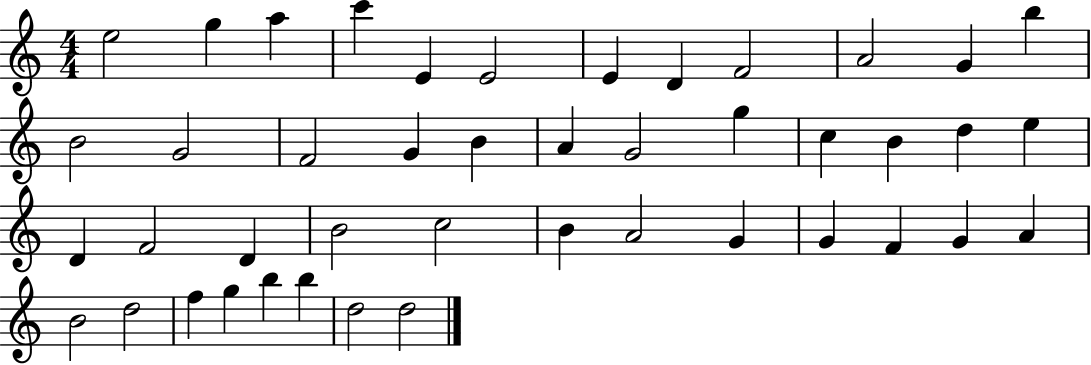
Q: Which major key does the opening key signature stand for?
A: C major